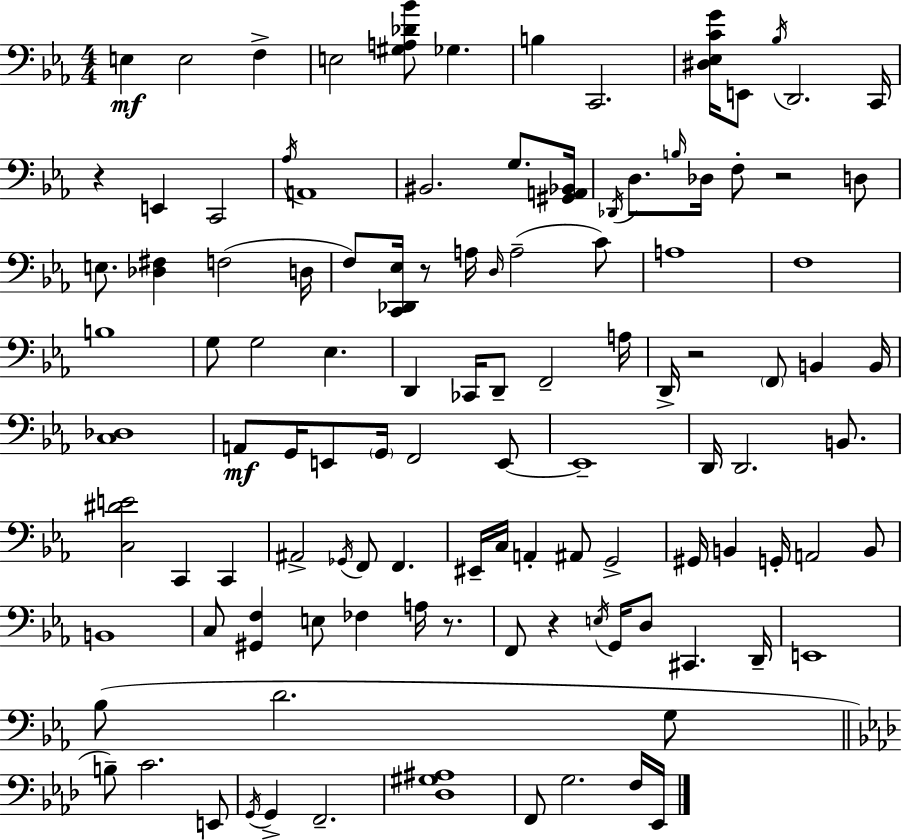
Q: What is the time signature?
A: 4/4